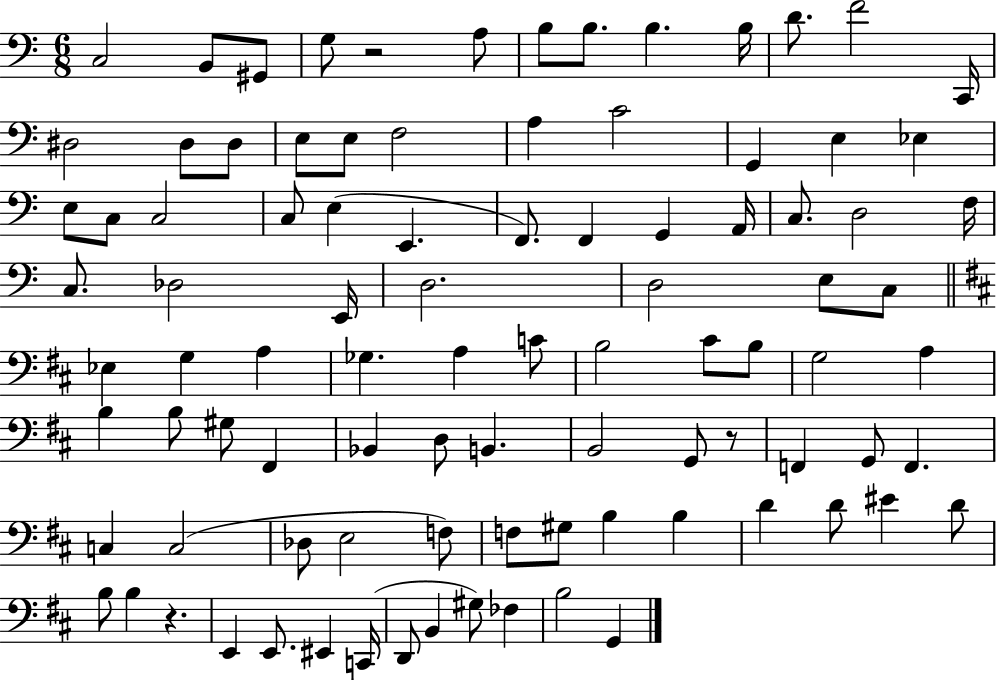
{
  \clef bass
  \numericTimeSignature
  \time 6/8
  \key c \major
  c2 b,8 gis,8 | g8 r2 a8 | b8 b8. b4. b16 | d'8. f'2 c,16 | \break dis2 dis8 dis8 | e8 e8 f2 | a4 c'2 | g,4 e4 ees4 | \break e8 c8 c2 | c8 e4( e,4. | f,8.) f,4 g,4 a,16 | c8. d2 f16 | \break c8. des2 e,16 | d2. | d2 e8 c8 | \bar "||" \break \key d \major ees4 g4 a4 | ges4. a4 c'8 | b2 cis'8 b8 | g2 a4 | \break b4 b8 gis8 fis,4 | bes,4 d8 b,4. | b,2 g,8 r8 | f,4 g,8 f,4. | \break c4 c2( | des8 e2 f8) | f8 gis8 b4 b4 | d'4 d'8 eis'4 d'8 | \break b8 b4 r4. | e,4 e,8. eis,4 c,16( | d,8 b,4 gis8) fes4 | b2 g,4 | \break \bar "|."
}